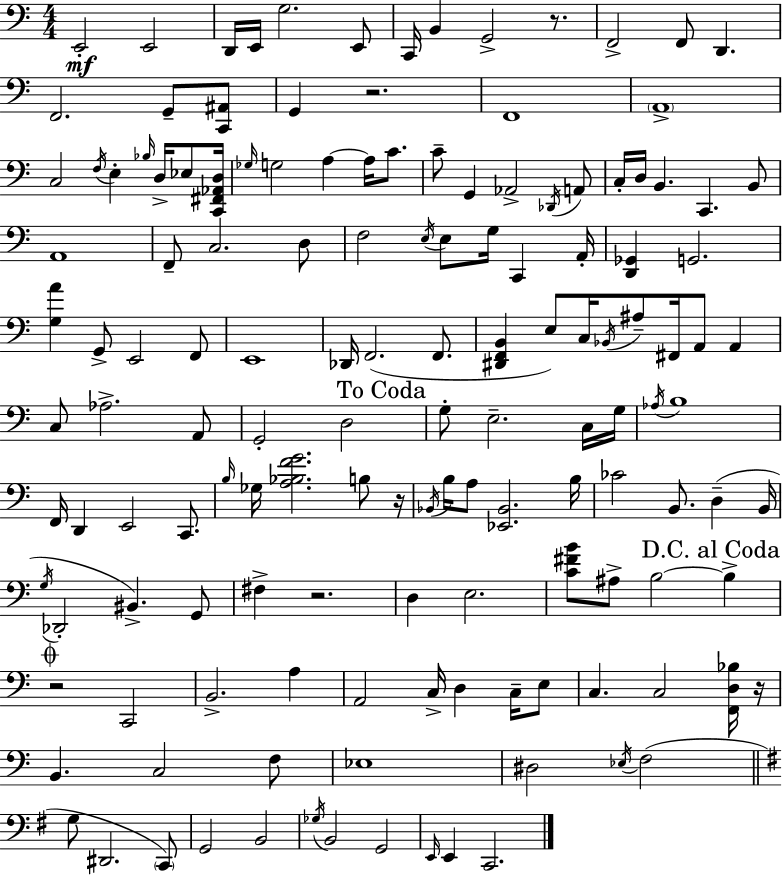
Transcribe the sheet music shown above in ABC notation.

X:1
T:
M:4/4
L:1/8
K:Am clef=bass
!mf!.E,,4 E,,4 | D,,/2 E,,/2 G,6 E,, | C,,/2 B,,2 !accent!G,,4 z3/2 | !accent!F,,4 F,, D,,3 |
F,,6 !tenuto!G,, [C,,^A,,] | G,,2 z6 | F,,8 | !accent!A,,8 |
C,4 {/F,/2} .E,2 {_B,/2} !accent!D,/2 _E, [C,,^F,,_A,,D,]/2 | {_G,/2} =G,4 A,2- A,/2 C3/2 | !tenuto!C G,,2 !accent!_A,,4 {/_D,,/2} =A,, | .C,/2 D,/2 B,,3 C,,3 B,, |
A,,8 | !tenuto!F,, C,6 D, | F,4 {/E,/2} E, G,/2 C,,2 .A,,/2 | [D,,_G,,]2 =G,,6 |
[G,A]2 !accent!G,, E,,4 F,, | E,,8 | _D,,/2 (F,,6 F,,3/2 | [^D,,F,,B,,]2 E,) C,/2 {/_B,,/2} !tenuto!^A, ^F,,/2 =A,, =A,,2 |
C, !accent!_A,6 =A,, | .G,,4 D,4 "^To Coda"| .G, !tenuto!E,6 C,/2 G,/2 | {/_A,/2} B,8 |
F,,/2 D,,2 E,,4 C,,3/2 | {B,/2} _G,/2 [A,_B,F=G]6 =B, z/2 | {/_B,,/2} =B,/2 A, [_E,,_B,,]6 =B,/2 | _C4 B,,3/2 (!tenuto!D,2 B,,/2 |
{/G,/2} ._D,,4 !accent!^B,,3) G,, | !accent!^F,2 z6 | D,2 E,6 | [C^FB] !accent!^A, B,4- !accent!B,2 "^D.C. al Coda"|
!coda!z4 C,,4 | !accent!B,,6 A,2 | A,,4 !accent!C,/2 D,2 !tenuto!C,/2 E, | C,3 C,4 [F,,D,_B,]/2 z/2 |
B,,3 C,4 F, | _E,8 | ^D,4 {/_E,/2} (F,4 ||
K:Em clef=bass
G, ^D,,6 C,,) | G,,4 B,,4 | {/_G,/2} B,,4 =G,,4 | {E,,/2} E,,2 C,,6 |]